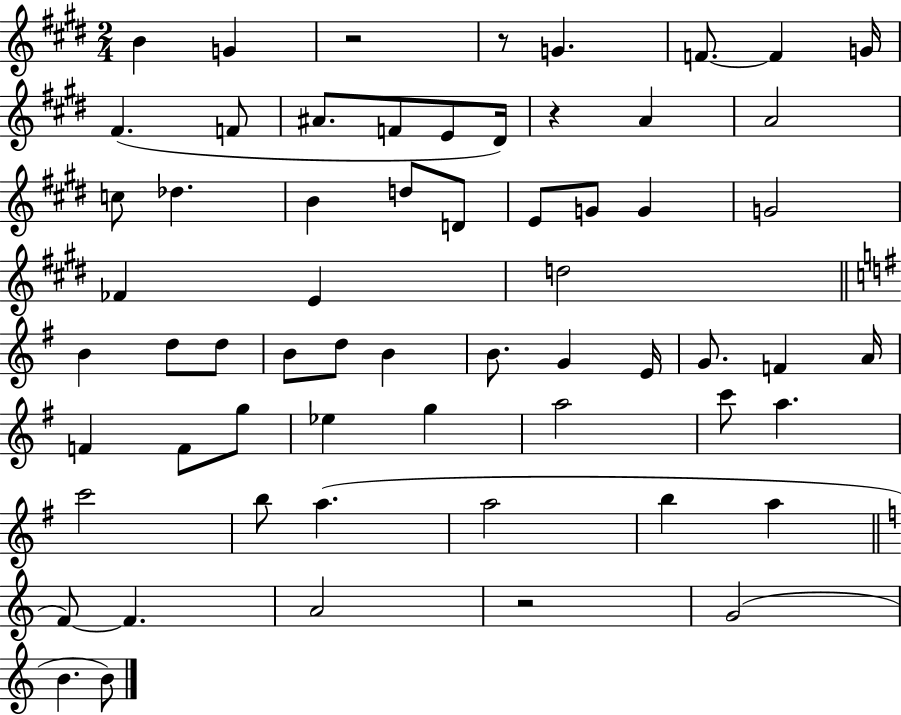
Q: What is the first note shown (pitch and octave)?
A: B4